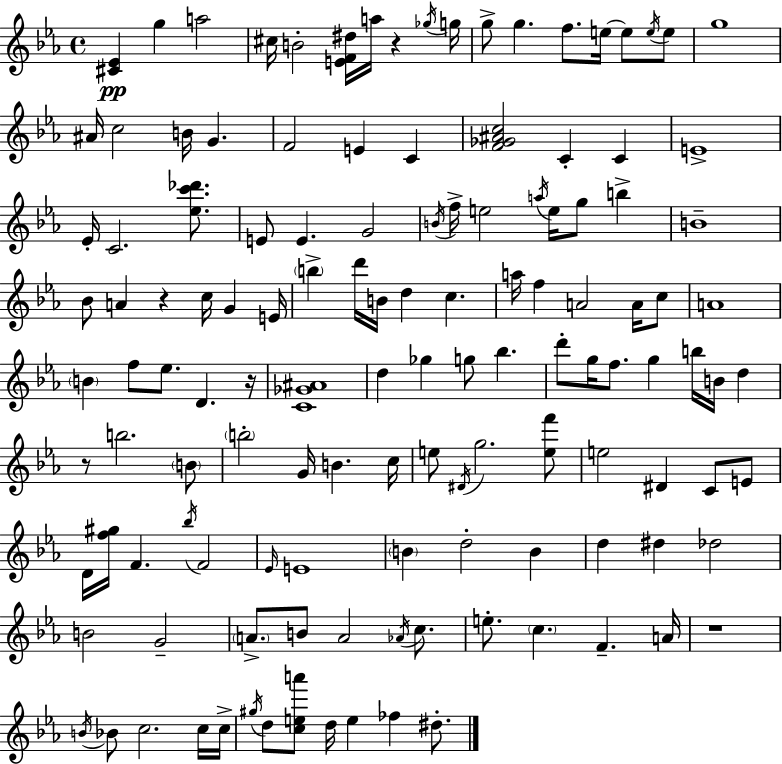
[C#4,Eb4]/q G5/q A5/h C#5/s B4/h [E4,F4,D#5]/s A5/s R/q {Gb5/s} G5/s G5/e G5/q. F5/e. E5/s E5/e {E5/s} E5/e G5/w A#4/s C5/h B4/s G4/q. F4/h E4/q C4/q [F4,Gb4,A#4,C5]/h C4/q C4/q E4/w Eb4/s C4/h. [Eb5,C6,Db6]/e. E4/e E4/q. G4/h {B4/s} F5/s E5/h {A5/s} E5/s G5/e B5/q B4/w Bb4/e A4/q R/q C5/s G4/q E4/s B5/q D6/s B4/s D5/q C5/q. A5/s F5/q A4/h A4/s C5/e A4/w B4/q F5/e Eb5/e. D4/q. R/s [C4,Gb4,A#4]/w D5/q Gb5/q G5/e Bb5/q. D6/e G5/s F5/e. G5/q B5/s B4/s D5/q R/e B5/h. B4/e B5/h G4/s B4/q. C5/s E5/e {D#4/s} G5/h. [E5,F6]/e E5/h D#4/q C4/e E4/e D4/s [F5,G#5]/s F4/q. {Bb5/s} F4/h {Eb4/s} E4/w B4/q D5/h B4/q D5/q D#5/q Db5/h B4/h G4/h A4/e. B4/e A4/h {Ab4/s} C5/e. E5/e. C5/q. F4/q. A4/s R/w {B4/s} Bb4/e C5/h. C5/s C5/s {G#5/s} D5/e [C5,E5,A6]/e D5/s E5/q Fb5/q D#5/e.